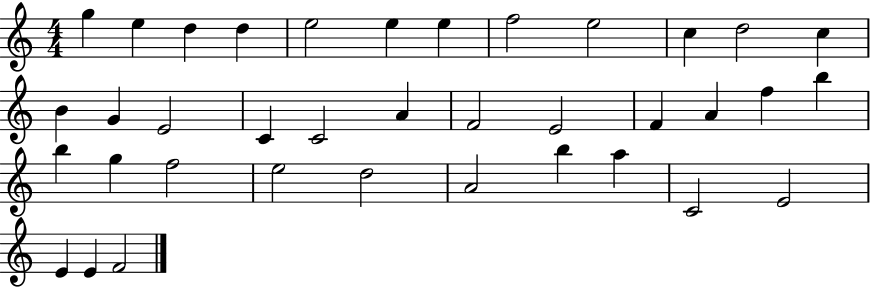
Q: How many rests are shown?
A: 0